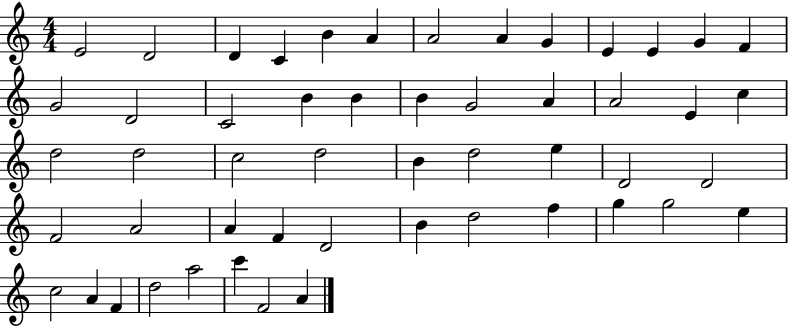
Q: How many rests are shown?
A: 0